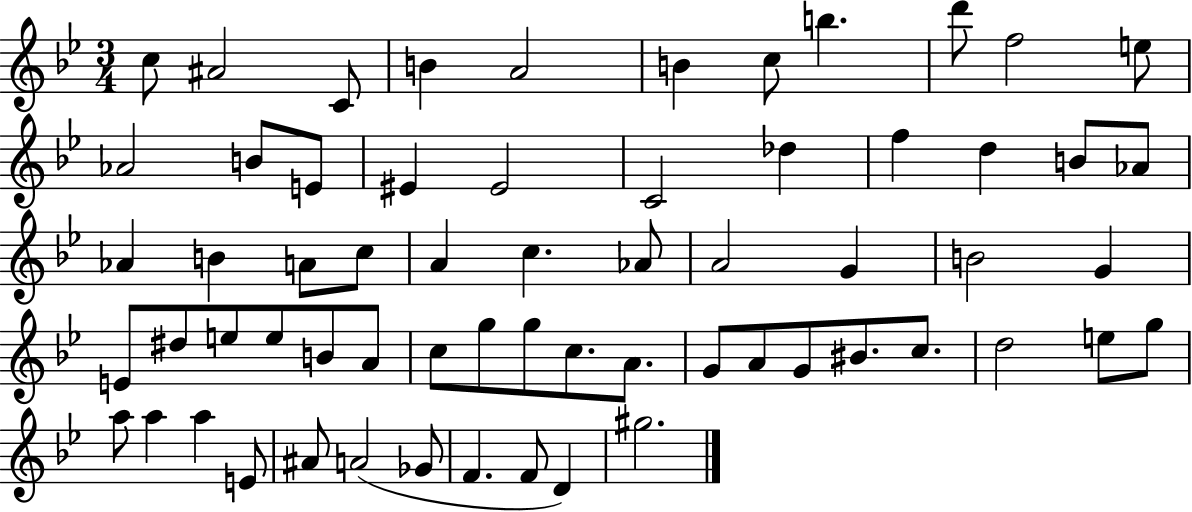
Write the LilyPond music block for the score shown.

{
  \clef treble
  \numericTimeSignature
  \time 3/4
  \key bes \major
  c''8 ais'2 c'8 | b'4 a'2 | b'4 c''8 b''4. | d'''8 f''2 e''8 | \break aes'2 b'8 e'8 | eis'4 eis'2 | c'2 des''4 | f''4 d''4 b'8 aes'8 | \break aes'4 b'4 a'8 c''8 | a'4 c''4. aes'8 | a'2 g'4 | b'2 g'4 | \break e'8 dis''8 e''8 e''8 b'8 a'8 | c''8 g''8 g''8 c''8. a'8. | g'8 a'8 g'8 bis'8. c''8. | d''2 e''8 g''8 | \break a''8 a''4 a''4 e'8 | ais'8 a'2( ges'8 | f'4. f'8 d'4) | gis''2. | \break \bar "|."
}